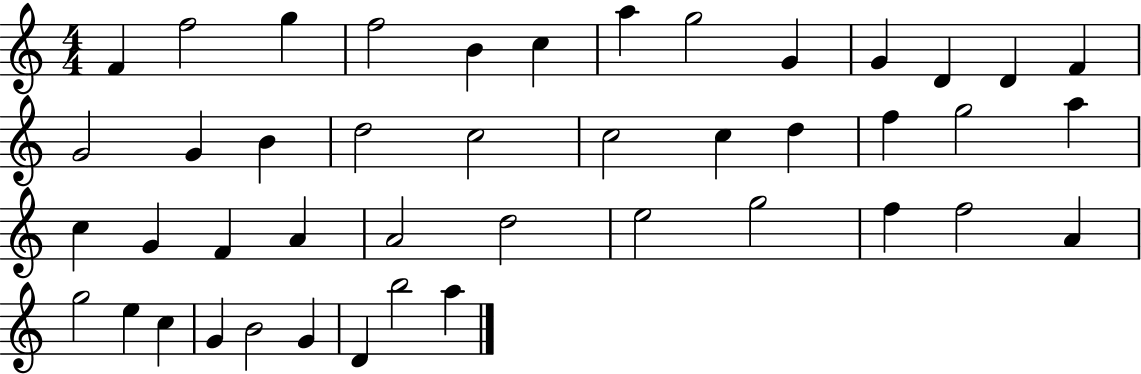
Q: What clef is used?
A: treble